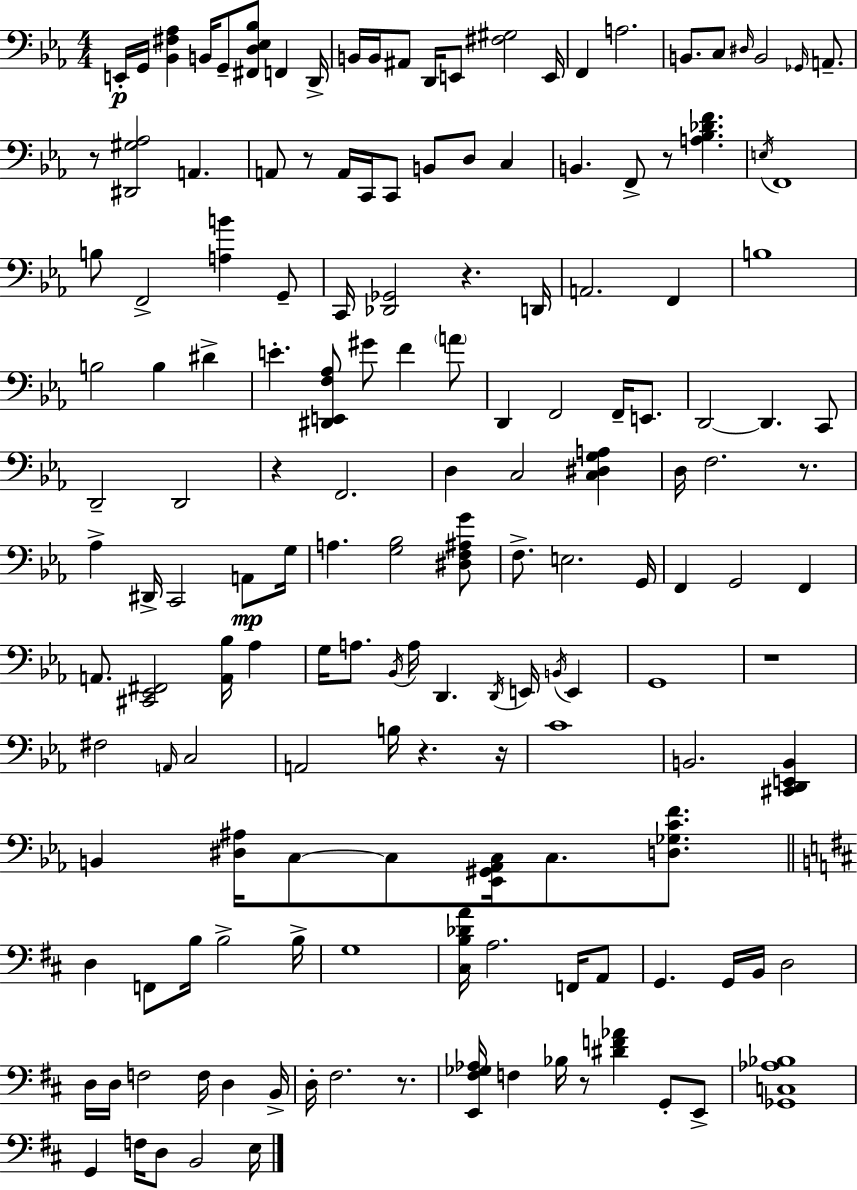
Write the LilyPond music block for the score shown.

{
  \clef bass
  \numericTimeSignature
  \time 4/4
  \key ees \major
  e,16-.\p g,16 <bes, fis aes>4 b,16 g,8-- <fis, d ees bes>8 f,4 d,16-> | b,16 b,16 ais,8 d,16 e,8 <fis gis>2 e,16 | f,4 a2. | b,8. c8 \grace { dis16 } b,2 \grace { ges,16 } a,8.-- | \break r8 <dis, gis aes>2 a,4. | a,8 r8 a,16 c,16 c,8 b,8 d8 c4 | b,4. f,8-> r8 <a bes des' f'>4. | \acciaccatura { e16 } f,1 | \break b8 f,2-> <a b'>4 g,8-- | c,16 <des, ges,>2 r4. d,16 | a,2. f,4 | b1 | \break b2 b4 dis'4-> | e'4.-. <dis, e, f aes>8 gis'8 f'4 \parenthesize a'8 | d,4 f,2 f,16-- e,8. | d,2~ d,4. c,8 | \break d,2-- d,2 | r4 f,2. | d4 c2 <c dis g a>4 | d16 f2. r8. | \break aes4-> dis,16-> c,2 a,8\mp g16 | a4. <g bes>2 <dis f ais g'>8 | f8.-> e2. g,16 | f,4 g,2 f,4 | \break a,8. <cis, ees, fis,>2 <a, bes>16 aes4 | g16 a8. \acciaccatura { bes,16 } a16 d,4. \acciaccatura { d,16 } e,16 \acciaccatura { b,16 } e,4 | g,1 | r1 | \break fis2 \grace { a,16 } c2 | a,2 b16 r4. r16 | c'1 | b,2. <cis, d, e, b,>4 | \break b,4 <dis ais>16 c8~ c8 <ees, gis, aes, c>16 c8. <d ges c' f'>8. | \bar "||" \break \key d \major d4 f,8 b16 b2-> b16-> | g1 | <cis b des' a'>16 a2. f,16 a,8 | g,4. g,16 b,16 d2 | \break d16 d16 f2 f16 d4 b,16-> | d16-. fis2. r8. | <e, fis ges aes>16 f4 bes16 r8 <dis' f' aes'>4 g,8-. e,8-> | <ges, c aes bes>1 | \break g,4 f16 d8 b,2 e16 | \bar "|."
}